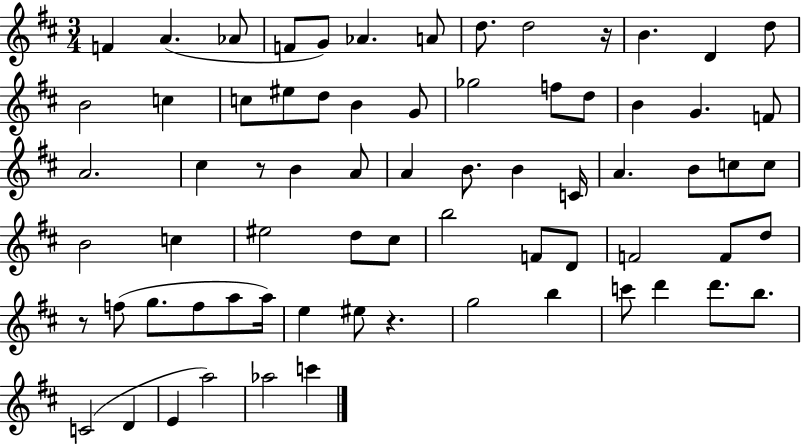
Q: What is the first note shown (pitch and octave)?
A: F4